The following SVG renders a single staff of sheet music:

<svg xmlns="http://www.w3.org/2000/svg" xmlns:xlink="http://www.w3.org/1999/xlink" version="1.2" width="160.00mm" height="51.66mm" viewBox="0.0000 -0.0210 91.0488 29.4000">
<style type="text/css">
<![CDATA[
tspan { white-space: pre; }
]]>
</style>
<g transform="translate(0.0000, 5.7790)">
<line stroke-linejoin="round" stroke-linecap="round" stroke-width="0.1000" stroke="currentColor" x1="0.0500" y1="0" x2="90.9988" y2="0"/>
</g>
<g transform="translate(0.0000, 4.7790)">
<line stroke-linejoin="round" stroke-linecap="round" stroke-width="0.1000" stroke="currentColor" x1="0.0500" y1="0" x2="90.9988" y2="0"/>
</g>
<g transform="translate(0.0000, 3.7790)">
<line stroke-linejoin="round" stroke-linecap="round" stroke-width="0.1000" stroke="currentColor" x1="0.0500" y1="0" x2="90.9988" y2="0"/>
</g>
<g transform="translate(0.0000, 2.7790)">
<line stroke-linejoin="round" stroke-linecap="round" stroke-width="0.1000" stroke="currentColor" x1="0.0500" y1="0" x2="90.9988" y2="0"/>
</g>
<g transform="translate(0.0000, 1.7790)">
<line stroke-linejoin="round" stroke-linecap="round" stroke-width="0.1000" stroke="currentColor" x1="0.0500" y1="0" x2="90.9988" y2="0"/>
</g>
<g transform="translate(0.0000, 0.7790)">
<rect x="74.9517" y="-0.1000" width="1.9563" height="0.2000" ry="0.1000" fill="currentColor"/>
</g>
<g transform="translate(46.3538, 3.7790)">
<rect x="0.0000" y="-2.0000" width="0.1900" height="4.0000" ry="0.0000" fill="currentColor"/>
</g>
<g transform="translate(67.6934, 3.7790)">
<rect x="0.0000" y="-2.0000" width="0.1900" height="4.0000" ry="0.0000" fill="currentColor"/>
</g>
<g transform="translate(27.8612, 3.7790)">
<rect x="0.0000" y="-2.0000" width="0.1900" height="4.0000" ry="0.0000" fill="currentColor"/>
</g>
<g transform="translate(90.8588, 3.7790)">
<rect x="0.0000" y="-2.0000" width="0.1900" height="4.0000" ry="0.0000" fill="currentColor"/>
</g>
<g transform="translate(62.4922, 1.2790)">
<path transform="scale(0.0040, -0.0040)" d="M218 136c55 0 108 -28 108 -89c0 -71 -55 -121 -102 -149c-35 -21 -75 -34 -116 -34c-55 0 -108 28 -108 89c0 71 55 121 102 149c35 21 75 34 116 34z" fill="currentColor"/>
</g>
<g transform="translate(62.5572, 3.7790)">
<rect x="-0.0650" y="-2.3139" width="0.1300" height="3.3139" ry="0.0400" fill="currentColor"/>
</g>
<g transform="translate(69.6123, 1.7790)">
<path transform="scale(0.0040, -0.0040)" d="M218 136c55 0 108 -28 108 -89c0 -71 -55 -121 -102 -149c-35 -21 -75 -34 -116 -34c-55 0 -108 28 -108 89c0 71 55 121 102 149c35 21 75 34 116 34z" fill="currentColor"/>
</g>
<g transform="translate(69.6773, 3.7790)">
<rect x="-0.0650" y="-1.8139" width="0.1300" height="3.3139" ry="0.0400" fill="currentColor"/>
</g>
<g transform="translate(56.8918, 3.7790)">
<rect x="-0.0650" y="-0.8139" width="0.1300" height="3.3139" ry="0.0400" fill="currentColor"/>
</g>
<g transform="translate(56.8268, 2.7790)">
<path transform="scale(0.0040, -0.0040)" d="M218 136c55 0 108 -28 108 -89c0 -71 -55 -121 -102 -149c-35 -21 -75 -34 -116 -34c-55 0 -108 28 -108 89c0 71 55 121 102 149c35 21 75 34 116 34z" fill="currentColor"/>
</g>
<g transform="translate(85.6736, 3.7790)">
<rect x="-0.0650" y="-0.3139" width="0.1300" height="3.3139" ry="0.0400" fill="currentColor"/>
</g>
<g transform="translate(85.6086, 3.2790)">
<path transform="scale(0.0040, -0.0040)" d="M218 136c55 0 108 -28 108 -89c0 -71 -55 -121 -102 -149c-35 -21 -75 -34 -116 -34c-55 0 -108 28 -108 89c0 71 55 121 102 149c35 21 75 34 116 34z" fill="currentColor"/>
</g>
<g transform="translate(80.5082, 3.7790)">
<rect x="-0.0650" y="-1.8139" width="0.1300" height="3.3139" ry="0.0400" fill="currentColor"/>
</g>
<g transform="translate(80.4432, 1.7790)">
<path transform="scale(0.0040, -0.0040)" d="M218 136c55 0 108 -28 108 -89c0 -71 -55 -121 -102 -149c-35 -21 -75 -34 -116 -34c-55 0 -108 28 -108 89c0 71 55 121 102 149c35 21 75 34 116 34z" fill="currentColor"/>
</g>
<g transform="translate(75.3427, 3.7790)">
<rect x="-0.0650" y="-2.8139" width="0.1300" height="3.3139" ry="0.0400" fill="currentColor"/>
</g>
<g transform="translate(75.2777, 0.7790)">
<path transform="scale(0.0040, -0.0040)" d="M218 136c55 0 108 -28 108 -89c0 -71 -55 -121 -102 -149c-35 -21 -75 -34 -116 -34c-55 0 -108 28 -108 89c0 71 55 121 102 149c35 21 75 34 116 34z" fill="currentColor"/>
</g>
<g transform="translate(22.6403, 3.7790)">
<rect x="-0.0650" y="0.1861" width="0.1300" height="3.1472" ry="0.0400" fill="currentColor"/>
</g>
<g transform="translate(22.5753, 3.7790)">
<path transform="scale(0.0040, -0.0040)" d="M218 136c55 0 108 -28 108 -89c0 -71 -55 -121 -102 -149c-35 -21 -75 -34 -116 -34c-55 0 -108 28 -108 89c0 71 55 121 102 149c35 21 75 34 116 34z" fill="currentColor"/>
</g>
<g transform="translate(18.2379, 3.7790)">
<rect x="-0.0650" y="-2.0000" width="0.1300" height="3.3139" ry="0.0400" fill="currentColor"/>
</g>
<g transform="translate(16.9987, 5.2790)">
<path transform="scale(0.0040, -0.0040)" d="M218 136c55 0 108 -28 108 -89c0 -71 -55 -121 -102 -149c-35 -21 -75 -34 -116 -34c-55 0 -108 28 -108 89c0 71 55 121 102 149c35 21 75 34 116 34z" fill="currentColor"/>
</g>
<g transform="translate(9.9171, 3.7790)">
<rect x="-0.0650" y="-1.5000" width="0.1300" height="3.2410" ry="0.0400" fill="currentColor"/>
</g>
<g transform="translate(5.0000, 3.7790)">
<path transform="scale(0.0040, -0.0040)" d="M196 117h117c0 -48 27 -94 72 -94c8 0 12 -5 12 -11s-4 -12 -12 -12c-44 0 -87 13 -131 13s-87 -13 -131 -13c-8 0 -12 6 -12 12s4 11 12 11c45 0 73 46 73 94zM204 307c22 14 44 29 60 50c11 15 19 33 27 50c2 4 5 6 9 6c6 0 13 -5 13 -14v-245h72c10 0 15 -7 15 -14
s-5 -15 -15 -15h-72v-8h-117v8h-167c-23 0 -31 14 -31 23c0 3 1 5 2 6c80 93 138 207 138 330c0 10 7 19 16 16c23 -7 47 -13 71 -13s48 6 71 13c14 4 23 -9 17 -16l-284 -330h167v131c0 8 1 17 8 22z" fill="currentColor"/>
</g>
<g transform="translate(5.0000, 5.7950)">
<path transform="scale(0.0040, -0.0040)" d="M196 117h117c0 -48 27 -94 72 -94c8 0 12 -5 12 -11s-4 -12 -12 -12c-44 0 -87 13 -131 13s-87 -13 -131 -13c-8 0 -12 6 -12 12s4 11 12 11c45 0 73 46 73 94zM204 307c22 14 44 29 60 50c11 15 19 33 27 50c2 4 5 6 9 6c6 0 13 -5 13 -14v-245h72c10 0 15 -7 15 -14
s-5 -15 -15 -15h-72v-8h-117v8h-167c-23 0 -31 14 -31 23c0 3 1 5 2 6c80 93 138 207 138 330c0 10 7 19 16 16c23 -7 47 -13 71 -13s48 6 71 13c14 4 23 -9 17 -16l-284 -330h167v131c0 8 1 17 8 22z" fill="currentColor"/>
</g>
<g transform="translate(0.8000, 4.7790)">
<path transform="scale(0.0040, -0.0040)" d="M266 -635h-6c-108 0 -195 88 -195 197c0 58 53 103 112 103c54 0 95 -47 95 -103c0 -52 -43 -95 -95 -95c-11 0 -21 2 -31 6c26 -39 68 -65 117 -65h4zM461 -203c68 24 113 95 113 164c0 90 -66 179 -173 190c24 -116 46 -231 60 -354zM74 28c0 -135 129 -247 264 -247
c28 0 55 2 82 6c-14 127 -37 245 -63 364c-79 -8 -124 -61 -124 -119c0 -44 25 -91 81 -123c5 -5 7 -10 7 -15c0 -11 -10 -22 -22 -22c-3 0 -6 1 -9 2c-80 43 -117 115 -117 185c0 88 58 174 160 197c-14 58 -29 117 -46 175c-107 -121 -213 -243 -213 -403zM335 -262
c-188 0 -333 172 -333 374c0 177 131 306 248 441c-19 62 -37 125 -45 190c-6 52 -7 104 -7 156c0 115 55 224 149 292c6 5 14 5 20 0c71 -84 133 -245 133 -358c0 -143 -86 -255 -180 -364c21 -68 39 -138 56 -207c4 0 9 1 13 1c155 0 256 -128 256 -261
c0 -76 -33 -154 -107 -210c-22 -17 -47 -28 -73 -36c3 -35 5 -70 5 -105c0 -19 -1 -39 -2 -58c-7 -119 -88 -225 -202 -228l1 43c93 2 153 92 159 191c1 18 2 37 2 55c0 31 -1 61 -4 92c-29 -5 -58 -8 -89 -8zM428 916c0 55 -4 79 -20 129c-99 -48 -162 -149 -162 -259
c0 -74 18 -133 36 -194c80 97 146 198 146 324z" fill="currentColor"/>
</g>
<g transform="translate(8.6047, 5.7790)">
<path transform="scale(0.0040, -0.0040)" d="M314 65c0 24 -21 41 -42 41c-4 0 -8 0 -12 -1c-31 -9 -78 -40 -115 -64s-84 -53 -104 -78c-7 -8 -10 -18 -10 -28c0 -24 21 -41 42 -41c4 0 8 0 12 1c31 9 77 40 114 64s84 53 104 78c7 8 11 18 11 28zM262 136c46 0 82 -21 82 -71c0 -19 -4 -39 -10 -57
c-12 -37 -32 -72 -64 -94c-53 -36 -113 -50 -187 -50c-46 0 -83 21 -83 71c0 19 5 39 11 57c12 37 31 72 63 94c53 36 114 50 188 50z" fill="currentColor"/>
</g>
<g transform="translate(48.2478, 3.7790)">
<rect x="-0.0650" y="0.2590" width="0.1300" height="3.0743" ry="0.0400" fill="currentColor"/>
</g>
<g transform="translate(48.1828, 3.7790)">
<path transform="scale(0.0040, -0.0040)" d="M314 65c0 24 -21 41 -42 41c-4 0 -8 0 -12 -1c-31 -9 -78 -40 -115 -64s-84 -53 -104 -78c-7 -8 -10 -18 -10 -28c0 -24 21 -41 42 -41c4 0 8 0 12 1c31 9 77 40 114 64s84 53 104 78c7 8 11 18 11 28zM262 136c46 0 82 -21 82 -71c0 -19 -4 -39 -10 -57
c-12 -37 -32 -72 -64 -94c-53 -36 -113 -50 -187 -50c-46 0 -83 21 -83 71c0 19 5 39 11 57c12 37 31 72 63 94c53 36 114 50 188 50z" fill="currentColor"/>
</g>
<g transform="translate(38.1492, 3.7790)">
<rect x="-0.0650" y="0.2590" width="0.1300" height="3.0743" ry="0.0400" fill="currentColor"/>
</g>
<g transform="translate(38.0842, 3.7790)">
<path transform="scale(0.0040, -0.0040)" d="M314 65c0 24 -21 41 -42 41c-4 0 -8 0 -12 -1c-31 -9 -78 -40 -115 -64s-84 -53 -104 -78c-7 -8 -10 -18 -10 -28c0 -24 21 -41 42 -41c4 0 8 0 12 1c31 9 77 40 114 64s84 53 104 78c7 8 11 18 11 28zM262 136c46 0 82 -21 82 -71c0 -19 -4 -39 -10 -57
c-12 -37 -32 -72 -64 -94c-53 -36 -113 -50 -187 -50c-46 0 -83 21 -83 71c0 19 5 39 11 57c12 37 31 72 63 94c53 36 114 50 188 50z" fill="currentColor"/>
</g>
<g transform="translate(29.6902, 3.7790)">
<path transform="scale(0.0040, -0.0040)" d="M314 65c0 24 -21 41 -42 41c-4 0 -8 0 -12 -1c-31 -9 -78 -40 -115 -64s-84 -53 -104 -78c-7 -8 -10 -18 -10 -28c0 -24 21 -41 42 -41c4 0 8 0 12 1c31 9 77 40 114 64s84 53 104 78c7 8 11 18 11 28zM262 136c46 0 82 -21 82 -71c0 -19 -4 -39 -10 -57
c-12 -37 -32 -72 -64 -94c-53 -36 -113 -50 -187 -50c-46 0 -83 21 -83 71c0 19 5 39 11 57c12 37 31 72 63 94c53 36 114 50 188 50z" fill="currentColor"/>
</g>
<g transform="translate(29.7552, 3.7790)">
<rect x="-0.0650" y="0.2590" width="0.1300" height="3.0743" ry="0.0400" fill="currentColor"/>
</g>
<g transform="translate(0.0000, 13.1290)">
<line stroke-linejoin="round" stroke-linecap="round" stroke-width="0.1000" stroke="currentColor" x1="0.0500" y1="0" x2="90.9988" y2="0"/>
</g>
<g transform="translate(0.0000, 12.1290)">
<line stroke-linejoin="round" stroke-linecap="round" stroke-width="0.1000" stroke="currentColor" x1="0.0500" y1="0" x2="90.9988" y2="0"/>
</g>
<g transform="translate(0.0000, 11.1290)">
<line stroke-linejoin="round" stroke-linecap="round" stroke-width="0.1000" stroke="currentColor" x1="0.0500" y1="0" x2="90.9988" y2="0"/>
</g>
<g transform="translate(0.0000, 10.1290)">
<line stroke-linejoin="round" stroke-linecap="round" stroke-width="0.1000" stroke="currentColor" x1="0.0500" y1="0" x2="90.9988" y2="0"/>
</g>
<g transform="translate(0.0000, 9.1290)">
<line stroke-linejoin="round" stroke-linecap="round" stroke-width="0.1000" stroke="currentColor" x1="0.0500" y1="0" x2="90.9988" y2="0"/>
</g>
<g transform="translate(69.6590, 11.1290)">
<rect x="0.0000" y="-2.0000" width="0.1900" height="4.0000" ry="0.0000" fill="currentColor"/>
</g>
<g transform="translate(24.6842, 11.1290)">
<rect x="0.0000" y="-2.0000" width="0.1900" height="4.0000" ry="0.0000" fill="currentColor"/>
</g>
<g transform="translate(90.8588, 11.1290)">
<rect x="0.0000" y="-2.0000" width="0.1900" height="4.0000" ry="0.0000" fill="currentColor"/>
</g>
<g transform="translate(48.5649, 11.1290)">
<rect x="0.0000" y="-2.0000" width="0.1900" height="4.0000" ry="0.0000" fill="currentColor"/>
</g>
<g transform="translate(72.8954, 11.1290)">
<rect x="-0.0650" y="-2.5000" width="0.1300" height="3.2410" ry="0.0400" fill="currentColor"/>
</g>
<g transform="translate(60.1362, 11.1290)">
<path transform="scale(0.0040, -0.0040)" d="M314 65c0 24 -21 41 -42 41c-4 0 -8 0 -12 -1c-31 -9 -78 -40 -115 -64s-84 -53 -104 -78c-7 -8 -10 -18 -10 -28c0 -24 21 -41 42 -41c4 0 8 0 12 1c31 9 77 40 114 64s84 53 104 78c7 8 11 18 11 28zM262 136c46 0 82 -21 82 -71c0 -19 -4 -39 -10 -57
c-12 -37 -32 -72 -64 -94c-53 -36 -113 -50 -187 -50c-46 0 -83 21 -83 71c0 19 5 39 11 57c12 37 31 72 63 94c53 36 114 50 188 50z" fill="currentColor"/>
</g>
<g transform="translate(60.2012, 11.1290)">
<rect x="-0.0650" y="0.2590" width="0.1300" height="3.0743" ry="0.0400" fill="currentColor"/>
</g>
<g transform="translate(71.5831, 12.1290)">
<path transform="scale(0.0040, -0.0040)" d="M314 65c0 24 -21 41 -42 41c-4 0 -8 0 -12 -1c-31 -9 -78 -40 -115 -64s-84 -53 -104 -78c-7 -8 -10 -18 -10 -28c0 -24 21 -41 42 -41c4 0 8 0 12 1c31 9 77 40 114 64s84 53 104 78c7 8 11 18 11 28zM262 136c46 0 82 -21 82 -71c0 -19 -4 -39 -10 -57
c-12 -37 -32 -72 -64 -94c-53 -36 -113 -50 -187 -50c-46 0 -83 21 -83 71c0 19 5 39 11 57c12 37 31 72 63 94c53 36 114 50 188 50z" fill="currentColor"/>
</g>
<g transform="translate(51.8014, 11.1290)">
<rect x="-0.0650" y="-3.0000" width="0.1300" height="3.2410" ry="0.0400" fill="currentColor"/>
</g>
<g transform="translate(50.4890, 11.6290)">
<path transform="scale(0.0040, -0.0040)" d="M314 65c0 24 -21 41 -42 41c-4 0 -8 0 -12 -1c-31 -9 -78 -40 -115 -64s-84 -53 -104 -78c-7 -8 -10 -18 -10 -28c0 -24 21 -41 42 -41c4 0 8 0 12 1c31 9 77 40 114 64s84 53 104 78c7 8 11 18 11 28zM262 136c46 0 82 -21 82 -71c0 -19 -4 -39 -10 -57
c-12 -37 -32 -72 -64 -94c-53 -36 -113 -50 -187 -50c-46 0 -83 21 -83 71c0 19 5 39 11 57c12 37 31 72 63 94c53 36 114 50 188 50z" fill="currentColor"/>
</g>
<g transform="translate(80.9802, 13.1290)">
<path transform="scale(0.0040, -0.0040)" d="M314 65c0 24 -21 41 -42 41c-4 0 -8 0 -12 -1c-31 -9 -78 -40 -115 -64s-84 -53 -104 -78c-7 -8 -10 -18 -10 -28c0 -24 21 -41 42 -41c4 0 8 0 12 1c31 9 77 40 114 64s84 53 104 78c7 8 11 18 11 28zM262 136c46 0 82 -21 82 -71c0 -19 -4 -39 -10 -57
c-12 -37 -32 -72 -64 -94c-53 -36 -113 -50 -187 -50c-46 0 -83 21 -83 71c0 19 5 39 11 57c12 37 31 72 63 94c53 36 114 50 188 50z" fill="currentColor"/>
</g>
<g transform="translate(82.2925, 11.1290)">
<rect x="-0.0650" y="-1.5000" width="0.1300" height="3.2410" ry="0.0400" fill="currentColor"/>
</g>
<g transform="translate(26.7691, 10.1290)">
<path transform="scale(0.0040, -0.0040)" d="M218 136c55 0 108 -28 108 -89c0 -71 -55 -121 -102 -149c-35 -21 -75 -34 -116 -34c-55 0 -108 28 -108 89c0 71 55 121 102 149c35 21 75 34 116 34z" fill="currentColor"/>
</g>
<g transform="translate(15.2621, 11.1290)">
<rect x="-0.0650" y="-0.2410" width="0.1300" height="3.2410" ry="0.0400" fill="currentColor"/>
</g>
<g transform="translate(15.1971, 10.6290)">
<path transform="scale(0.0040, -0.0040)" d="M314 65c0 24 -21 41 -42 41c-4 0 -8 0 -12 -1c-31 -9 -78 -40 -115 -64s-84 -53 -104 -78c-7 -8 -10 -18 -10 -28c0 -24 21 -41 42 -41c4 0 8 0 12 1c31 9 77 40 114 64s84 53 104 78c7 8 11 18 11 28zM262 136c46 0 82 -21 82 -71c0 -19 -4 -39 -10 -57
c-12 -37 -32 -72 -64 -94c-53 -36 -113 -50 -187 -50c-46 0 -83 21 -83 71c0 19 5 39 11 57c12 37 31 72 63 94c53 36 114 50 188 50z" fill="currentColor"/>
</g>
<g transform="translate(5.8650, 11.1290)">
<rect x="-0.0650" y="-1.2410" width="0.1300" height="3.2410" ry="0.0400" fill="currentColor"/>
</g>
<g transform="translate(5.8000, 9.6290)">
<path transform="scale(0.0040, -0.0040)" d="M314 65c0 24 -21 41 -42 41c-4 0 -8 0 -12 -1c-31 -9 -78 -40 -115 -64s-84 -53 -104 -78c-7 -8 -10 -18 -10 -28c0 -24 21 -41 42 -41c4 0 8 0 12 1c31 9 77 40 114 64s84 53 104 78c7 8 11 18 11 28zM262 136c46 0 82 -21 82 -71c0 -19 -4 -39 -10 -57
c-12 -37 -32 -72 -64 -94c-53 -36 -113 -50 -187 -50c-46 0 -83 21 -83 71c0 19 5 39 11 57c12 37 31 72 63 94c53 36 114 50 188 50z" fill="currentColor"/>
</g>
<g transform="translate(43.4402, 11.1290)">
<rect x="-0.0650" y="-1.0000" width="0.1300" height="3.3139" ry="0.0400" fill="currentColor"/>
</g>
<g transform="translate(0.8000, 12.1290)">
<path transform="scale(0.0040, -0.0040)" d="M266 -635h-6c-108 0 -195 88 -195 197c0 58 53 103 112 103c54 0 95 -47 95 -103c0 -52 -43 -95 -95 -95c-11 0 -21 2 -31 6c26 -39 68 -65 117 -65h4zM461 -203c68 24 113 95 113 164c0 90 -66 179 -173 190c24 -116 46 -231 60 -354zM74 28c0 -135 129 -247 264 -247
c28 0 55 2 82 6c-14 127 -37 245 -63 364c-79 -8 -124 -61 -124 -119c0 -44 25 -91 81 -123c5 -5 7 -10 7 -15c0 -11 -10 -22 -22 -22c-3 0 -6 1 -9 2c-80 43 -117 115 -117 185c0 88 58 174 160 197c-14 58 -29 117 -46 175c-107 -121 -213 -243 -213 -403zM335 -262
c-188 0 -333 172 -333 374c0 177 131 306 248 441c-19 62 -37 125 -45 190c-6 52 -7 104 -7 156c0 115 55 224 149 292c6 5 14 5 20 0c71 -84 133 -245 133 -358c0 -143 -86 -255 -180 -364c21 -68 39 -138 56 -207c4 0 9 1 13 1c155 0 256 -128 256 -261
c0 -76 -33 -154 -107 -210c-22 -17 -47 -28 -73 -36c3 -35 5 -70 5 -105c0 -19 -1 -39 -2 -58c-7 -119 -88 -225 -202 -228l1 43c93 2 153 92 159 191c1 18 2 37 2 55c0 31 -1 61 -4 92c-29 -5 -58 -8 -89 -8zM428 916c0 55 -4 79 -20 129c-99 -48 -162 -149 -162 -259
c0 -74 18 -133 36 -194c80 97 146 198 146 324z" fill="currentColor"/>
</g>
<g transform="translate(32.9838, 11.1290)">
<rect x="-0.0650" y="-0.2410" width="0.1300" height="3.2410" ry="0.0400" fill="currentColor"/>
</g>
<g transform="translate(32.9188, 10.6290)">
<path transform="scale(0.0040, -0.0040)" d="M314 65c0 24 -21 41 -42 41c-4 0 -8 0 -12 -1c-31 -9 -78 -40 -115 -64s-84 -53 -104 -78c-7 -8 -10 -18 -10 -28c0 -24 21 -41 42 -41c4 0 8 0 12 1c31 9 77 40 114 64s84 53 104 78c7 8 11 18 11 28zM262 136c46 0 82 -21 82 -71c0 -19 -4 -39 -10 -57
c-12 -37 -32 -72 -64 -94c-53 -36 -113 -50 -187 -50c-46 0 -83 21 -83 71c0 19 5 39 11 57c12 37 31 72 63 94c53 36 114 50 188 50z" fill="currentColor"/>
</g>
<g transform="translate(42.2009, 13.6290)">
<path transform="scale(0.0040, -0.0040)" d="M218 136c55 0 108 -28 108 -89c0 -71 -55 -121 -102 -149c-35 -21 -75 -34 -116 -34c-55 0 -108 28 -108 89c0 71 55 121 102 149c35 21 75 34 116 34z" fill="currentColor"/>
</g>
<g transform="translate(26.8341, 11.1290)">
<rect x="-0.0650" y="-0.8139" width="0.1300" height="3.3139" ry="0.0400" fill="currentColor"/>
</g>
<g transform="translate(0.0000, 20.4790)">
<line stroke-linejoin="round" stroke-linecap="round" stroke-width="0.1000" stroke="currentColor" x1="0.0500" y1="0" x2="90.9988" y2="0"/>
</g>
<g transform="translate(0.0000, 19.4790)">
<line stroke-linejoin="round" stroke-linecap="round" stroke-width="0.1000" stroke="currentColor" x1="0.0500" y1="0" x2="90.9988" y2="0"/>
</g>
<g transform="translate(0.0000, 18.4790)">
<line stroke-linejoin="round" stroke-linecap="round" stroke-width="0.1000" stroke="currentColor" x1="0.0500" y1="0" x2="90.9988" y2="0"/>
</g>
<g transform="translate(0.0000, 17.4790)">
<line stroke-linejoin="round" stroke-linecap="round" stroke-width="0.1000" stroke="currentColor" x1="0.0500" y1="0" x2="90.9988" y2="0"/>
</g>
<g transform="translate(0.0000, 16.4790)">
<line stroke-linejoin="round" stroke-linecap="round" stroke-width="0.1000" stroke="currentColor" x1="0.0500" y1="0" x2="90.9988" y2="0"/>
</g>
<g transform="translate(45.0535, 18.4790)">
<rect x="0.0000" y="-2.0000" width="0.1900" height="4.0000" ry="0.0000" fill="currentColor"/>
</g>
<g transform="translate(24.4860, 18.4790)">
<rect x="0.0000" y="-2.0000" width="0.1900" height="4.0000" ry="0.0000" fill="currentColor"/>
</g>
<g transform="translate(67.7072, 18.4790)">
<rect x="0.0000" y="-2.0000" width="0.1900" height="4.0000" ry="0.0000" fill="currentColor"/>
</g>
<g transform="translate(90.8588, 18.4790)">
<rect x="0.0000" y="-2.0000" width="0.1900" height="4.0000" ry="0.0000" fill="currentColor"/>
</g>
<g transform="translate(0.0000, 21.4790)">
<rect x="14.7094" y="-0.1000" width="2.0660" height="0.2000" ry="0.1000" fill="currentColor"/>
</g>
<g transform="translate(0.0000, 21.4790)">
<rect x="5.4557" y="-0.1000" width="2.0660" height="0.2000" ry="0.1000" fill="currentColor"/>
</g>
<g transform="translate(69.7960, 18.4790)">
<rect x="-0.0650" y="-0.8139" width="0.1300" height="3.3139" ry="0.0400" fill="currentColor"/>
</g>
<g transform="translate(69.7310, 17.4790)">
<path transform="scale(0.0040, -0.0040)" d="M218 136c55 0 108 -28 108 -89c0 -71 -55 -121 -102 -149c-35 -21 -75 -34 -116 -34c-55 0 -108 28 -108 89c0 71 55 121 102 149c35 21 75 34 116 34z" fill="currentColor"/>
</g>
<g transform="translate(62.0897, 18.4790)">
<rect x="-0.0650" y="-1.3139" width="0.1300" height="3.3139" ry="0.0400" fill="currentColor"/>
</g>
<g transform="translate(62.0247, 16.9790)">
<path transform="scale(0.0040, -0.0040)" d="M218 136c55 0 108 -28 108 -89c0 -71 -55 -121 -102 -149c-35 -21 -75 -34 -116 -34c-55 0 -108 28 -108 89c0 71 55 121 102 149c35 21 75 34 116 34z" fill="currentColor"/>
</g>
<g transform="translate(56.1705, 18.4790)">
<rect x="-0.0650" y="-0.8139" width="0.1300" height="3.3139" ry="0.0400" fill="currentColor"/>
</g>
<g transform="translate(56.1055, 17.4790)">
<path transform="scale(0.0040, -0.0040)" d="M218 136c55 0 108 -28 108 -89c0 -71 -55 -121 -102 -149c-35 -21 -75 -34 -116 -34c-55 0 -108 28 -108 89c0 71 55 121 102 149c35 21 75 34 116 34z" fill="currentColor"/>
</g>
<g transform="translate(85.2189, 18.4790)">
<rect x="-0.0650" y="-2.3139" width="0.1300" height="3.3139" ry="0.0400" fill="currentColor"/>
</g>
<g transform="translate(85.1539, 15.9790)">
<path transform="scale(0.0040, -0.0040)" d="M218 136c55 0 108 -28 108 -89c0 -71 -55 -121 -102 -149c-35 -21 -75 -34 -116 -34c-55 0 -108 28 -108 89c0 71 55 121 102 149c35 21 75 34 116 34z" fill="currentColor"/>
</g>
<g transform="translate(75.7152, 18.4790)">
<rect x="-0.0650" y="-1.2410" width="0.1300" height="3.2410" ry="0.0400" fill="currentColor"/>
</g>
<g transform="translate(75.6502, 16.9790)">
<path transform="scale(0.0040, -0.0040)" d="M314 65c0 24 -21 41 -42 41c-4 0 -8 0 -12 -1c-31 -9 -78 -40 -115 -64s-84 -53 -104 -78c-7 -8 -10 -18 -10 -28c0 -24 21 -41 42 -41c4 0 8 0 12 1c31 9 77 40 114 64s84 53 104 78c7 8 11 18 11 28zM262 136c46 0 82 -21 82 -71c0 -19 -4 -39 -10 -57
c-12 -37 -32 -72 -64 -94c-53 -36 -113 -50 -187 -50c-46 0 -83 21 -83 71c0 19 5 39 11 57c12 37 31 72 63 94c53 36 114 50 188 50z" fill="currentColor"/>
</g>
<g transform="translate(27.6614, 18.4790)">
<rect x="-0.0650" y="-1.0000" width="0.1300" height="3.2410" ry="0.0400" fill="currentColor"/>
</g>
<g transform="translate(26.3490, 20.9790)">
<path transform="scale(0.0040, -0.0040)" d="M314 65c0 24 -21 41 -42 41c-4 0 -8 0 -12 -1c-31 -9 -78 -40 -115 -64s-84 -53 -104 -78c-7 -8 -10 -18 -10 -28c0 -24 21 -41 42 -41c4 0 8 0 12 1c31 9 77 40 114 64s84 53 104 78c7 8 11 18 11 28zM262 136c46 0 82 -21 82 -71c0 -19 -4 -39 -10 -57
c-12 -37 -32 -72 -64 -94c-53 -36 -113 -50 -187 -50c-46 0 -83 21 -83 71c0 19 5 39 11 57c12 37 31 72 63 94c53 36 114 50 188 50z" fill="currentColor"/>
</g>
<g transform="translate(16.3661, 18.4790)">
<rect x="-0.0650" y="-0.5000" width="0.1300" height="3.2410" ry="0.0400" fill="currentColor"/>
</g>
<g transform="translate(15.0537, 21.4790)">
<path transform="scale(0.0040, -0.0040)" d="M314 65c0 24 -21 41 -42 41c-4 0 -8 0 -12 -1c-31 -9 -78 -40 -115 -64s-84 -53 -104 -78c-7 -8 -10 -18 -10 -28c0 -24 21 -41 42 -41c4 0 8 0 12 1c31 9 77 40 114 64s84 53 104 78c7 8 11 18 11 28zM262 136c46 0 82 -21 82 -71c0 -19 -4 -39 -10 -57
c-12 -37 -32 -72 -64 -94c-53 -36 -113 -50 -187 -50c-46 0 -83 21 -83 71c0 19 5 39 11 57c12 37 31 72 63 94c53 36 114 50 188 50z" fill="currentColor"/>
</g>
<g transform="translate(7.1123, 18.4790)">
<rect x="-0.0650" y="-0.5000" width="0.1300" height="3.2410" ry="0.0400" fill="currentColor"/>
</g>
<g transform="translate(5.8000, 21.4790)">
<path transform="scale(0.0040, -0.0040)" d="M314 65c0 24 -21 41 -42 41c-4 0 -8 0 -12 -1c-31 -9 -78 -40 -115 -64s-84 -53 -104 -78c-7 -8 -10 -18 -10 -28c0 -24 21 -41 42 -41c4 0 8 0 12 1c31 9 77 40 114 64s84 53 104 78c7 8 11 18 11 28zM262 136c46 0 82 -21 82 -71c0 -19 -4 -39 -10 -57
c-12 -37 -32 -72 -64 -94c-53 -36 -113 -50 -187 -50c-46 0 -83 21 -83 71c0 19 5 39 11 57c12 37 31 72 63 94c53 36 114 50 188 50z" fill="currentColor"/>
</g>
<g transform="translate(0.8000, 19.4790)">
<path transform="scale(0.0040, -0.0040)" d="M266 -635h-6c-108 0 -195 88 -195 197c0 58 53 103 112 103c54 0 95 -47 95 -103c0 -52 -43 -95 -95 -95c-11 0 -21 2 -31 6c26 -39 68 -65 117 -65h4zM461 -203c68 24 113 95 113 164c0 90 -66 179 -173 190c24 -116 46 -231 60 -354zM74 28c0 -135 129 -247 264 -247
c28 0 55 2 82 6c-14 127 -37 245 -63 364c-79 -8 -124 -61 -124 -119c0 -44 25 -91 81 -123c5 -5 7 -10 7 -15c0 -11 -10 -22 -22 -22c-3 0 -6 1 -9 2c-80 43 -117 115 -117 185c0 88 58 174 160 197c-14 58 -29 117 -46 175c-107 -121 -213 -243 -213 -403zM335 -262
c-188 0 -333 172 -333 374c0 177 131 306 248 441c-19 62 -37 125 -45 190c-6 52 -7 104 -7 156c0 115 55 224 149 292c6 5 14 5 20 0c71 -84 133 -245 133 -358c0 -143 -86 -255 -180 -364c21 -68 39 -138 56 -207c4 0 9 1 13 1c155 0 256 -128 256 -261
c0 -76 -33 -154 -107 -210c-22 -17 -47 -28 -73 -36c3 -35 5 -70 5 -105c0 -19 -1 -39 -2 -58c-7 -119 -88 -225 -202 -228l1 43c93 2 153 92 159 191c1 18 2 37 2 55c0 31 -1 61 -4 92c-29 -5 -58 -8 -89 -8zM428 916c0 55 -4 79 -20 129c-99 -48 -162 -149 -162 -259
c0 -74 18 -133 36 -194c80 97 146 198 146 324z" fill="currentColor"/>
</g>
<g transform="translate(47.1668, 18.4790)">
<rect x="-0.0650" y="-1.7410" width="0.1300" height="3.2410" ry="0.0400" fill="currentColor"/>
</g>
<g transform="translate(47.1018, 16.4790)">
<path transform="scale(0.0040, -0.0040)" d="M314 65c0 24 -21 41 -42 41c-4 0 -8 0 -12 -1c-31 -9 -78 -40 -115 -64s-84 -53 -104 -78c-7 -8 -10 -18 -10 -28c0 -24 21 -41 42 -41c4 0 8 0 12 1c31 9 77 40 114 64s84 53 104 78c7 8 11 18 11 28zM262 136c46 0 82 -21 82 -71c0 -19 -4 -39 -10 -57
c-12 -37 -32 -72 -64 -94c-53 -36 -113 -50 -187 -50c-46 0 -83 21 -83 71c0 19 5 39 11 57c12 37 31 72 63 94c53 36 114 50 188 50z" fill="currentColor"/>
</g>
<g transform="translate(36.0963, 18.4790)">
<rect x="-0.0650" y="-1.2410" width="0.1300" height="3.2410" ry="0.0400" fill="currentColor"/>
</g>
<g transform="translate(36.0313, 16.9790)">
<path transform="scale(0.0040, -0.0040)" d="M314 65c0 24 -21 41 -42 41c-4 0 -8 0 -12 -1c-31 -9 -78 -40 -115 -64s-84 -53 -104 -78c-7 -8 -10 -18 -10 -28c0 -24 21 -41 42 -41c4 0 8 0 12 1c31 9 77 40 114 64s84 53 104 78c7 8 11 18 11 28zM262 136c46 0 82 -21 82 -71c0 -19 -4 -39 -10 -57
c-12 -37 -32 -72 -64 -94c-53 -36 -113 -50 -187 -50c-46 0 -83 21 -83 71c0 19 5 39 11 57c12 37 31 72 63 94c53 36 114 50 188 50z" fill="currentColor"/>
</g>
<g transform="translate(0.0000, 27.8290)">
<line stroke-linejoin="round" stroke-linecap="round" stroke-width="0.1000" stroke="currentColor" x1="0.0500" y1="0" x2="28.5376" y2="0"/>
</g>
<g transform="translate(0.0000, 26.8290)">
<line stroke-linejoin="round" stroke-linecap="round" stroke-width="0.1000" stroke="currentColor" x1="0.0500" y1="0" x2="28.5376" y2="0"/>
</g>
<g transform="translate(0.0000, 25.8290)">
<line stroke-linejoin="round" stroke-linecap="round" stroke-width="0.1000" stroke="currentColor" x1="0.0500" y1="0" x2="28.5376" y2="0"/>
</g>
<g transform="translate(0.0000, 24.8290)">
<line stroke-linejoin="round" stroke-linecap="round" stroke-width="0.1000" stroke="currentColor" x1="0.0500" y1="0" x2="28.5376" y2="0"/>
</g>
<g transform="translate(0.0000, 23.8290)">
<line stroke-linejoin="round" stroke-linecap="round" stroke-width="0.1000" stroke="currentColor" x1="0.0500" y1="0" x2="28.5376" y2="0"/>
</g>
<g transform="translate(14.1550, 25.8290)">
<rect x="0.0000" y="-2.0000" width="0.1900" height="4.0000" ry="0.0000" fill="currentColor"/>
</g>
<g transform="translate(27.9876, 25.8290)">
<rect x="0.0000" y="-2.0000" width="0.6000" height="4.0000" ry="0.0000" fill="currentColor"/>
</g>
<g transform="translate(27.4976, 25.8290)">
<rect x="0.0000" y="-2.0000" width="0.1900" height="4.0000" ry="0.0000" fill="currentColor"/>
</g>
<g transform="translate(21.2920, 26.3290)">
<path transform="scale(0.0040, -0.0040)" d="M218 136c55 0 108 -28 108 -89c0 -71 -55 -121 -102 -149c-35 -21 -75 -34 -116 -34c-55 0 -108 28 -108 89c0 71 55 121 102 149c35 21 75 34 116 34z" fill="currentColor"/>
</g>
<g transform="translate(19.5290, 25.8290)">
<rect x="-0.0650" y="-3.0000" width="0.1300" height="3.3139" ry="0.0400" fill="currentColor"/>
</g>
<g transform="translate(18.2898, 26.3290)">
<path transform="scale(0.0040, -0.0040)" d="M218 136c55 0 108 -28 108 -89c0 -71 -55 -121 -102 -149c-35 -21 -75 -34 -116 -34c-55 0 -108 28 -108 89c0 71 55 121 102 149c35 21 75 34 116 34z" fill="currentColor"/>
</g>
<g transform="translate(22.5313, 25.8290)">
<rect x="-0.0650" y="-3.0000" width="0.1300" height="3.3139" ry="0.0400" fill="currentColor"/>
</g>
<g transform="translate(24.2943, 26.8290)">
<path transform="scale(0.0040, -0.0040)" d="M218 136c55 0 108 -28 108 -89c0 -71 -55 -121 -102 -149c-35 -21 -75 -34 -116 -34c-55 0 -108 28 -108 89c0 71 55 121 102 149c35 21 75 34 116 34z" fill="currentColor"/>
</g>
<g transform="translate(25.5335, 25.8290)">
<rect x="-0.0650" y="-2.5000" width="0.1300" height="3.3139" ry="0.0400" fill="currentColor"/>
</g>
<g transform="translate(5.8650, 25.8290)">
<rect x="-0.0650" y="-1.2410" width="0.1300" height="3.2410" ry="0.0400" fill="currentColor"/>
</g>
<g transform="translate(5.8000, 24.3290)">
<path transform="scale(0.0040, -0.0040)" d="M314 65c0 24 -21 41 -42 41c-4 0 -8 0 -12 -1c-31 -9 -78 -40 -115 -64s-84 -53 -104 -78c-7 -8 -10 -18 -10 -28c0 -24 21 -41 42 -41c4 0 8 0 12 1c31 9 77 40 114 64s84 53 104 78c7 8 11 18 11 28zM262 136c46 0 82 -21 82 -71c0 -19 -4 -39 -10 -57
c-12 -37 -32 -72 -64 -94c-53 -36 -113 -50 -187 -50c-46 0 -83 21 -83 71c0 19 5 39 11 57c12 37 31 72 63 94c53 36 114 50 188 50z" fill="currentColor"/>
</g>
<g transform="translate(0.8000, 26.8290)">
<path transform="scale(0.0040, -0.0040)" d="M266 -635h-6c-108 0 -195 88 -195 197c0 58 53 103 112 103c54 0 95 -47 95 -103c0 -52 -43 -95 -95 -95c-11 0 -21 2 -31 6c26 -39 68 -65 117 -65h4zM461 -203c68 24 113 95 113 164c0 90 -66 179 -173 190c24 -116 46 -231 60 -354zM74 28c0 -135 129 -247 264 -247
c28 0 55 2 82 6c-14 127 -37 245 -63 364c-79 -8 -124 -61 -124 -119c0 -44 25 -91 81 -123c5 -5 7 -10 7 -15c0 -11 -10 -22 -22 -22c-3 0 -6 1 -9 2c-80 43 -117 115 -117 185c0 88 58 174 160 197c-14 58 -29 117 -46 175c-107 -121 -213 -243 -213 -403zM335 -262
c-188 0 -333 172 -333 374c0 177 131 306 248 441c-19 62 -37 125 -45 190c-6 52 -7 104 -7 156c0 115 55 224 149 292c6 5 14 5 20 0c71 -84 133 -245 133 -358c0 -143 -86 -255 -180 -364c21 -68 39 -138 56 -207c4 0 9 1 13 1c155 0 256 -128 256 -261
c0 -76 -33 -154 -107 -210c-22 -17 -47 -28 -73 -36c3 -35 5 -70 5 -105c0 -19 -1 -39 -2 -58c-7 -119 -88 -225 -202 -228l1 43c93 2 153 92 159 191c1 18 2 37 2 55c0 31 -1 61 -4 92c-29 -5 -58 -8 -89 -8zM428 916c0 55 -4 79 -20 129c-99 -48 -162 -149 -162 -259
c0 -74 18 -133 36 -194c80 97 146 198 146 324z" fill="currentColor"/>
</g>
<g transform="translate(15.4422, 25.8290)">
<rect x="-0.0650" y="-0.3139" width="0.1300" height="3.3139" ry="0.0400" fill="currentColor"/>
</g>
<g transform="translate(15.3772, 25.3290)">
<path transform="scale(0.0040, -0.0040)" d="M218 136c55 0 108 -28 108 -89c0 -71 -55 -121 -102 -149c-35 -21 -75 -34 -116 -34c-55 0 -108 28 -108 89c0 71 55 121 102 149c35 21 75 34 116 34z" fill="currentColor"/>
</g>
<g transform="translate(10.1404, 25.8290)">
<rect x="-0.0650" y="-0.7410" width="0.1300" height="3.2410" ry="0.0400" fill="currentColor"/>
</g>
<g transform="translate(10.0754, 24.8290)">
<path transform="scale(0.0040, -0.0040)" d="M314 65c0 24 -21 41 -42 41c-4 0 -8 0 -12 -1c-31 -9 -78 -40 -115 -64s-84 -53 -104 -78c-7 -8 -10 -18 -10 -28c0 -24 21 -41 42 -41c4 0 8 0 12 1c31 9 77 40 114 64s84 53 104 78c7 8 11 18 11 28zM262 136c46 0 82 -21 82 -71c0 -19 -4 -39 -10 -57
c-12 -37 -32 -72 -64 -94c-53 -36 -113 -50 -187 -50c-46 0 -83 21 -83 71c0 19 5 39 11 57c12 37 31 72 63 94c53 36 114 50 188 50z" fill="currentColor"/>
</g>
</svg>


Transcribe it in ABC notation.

X:1
T:
M:4/4
L:1/8
K:C
E4 F2 B2 | B4 B4 | B4 d2 g2 | f2 a2 f2 c2 |
e4 c4 | d2 c4 D2 | A4 B4 | G4 E4 |
C4 C4 | D4 e4 | f4 d2 e2 | d2 e4 g2 |
e4 d4 | c2 A2 A2 G2 |]